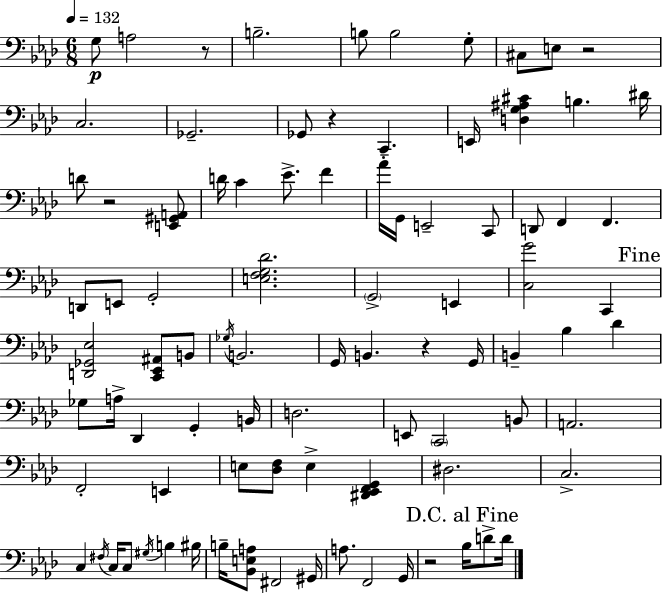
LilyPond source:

{
  \clef bass
  \numericTimeSignature
  \time 6/8
  \key aes \major
  \tempo 4 = 132
  g8\p a2 r8 | b2.-- | b8 b2 g8-. | cis8 e8 r2 | \break c2. | ges,2.-- | ges,8 r4 c,4.-- | e,16 <d g ais cis'>4 b4. dis'16 | \break d'8 r2 <e, gis, a,>8 | d'16 c'4 ees'8.-> f'4 | aes'16-. g,16 e,2-- c,8 | d,8 f,4 f,4. | \break d,8 e,8 g,2-. | <e f g des'>2. | \parenthesize g,2-> e,4 | <c g'>2 c,4 | \break \once \override Score.RehearsalMark.break-visibility = #begin-of-line-invisible \once \override Score.RehearsalMark.self-alignment-X = #RIGHT \mark "Fine" <d, ges, ees>2 <c, ees, ais,>8 b,8 | \acciaccatura { ges16 } b,2. | g,16 b,4. r4 g,16 | b,4-- bes4 des'4 | \break ges8 a16-> des,4 g,4-. b,16 | d2. | e,8 \parenthesize c,2 b,8 | a,2. | \break f,2-. e,4 | e8 <des f>8 e4-> <dis, ees, f, g,>4 | dis2. | c2.-> | \break c4 \acciaccatura { fis16 } c16 c8 \acciaccatura { gis16 } b4 bis16 | b16-- <bes, e a>8 fis,2 gis,16 | a8. f,2 g,16 | r2 bes16 d'8-> d'16 | \break \once \override Score.RehearsalMark.break-visibility = #begin-of-line-invisible \once \override Score.RehearsalMark.self-alignment-X = #RIGHT \mark "D.C. al Fine" \bar "|."
}